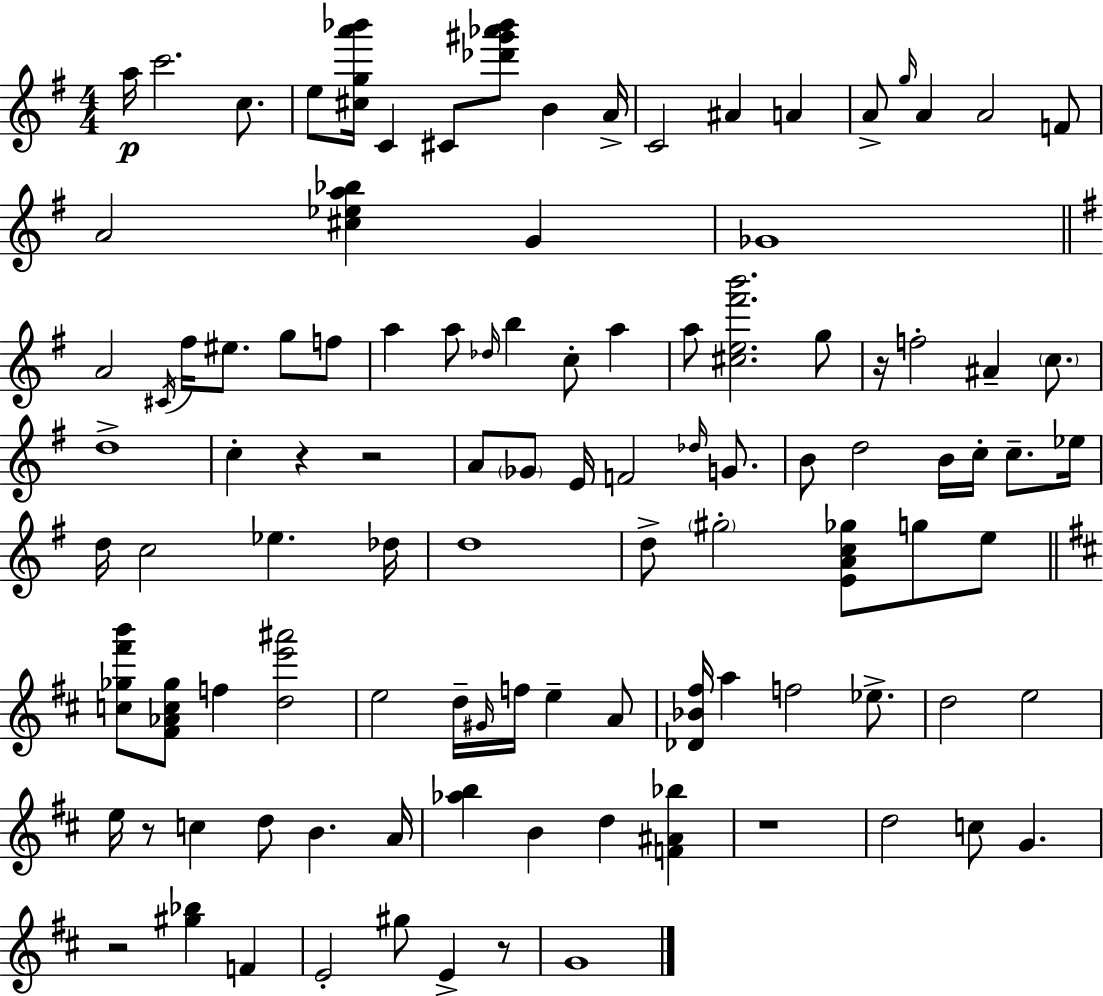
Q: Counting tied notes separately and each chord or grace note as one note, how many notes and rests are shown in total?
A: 105